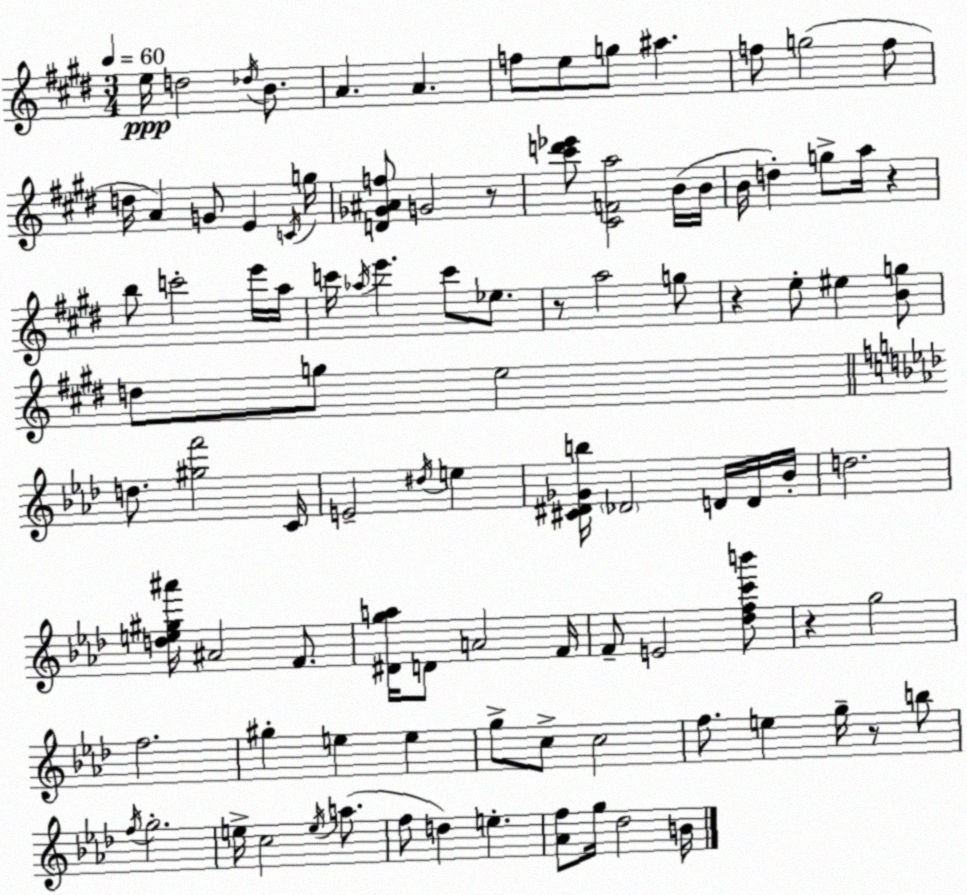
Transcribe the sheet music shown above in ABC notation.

X:1
T:
M:3/4
L:1/8
Q:1/4=60
K:E
!ppp!e/2 =d4 {/_d/2} B3/2 | A3 A3 | =f e =g ^a3 | =f (=g4 =f |
=d/2 A2) =G E2 {/=C/2} =g/2 | [=D_G^A=f] =G4 z | [c'=d'_e'] [C=Fa]4 (B/2 B/2 | B/2 .=d2) !accent!=g a/2 z2 |
b .=c'4 e'/2 a/2 | =c'/2 {/_a/2} e'3 =c' _e3/2 | z a4 =g | z2 .e ^e2 [B=g] |
=d =g e4 ||
K:Fm
=d3/2 [^gf']4 C/2 | !tenuto!=E4 {/^d/2} =e2 | [^C^D_G=b]/2 _D4 =D/2 =D/2 ._B/2 | =d6 |
[=d=e^g^a']/2 ^A4 F3/2 | [^Dg=a]/2 =D =A4 F/2 | !tenuto!F =E4 [dfc'=b'] | z2 g4 |
f6 | .^g2 =e2 =e2 | !accent!g !accent!c c4 | f3/2 =e2 !tenuto!g/2 z =b |
{/f/2} .g6 | !accent!=e/2 c4 {/=e/2} (=a3/2 | f =d2) .=e3 | [Af] g/2 d4 =B/2 |]